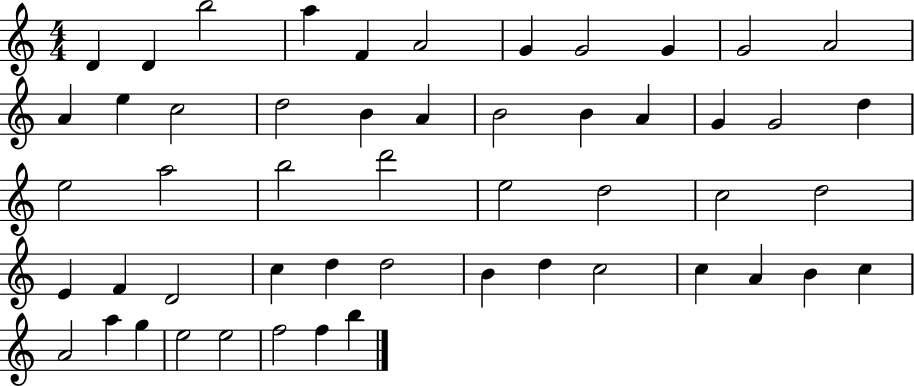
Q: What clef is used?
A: treble